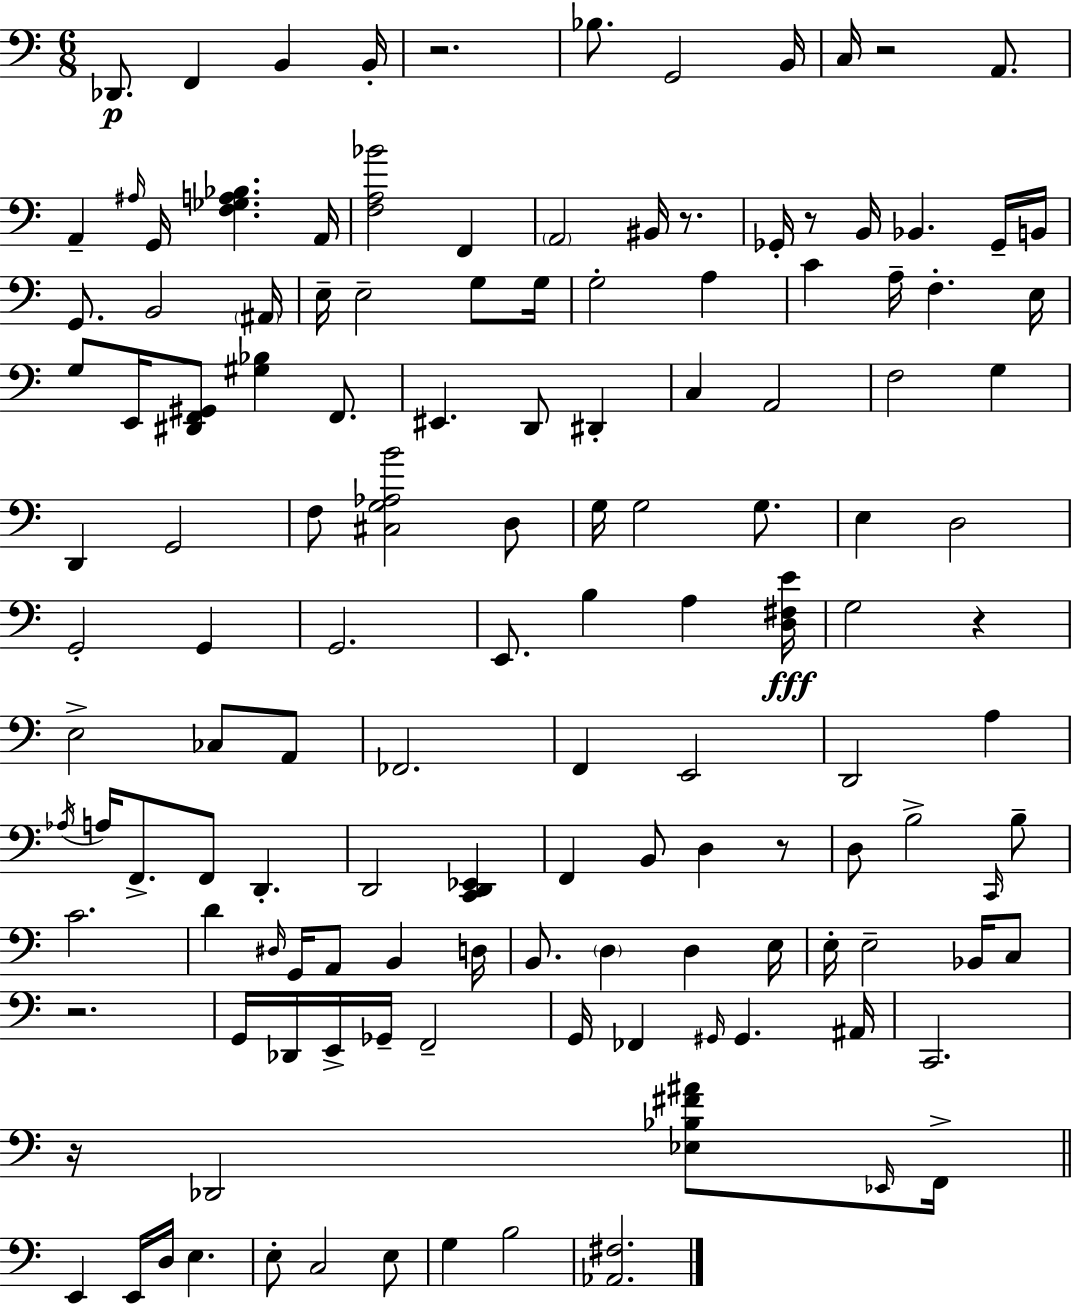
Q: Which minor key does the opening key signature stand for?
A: A minor